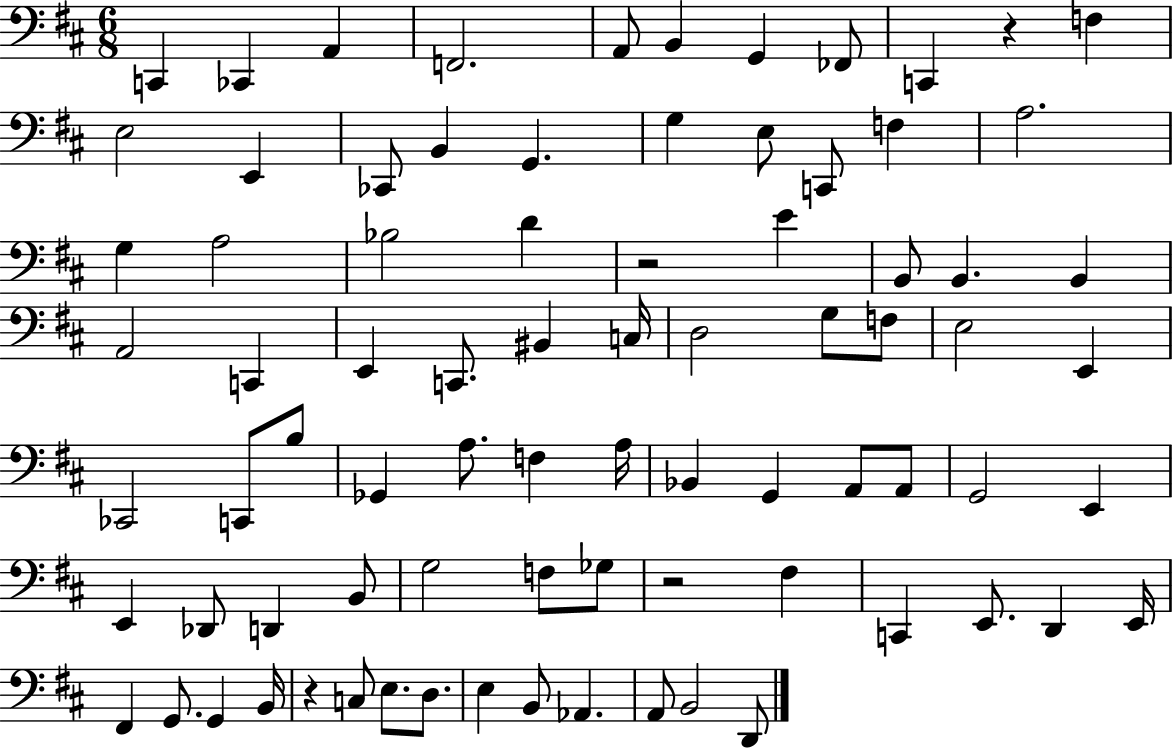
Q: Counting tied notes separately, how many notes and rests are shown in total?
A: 81